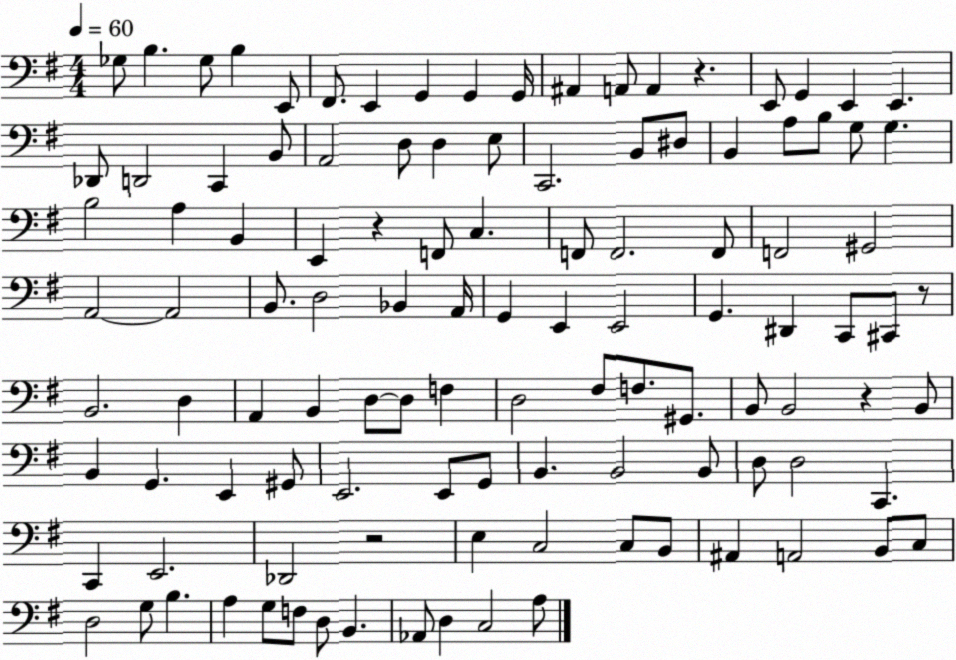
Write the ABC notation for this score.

X:1
T:
M:4/4
L:1/8
Q:1/4=60
K:G clef=bass
_G, B,3 _G, B,2 E,, | F,,3/2 E,,2 G,,2 G,,2 G,,/2 | ^A,,2 =A,, =A,,2 z3 | E,, G,,2 E,,2 E,,3 |
_D,, =D,,4 C,,2 B,, | A,,4 D, D,2 E, | C,,6 B,, ^D, | B,,2 A, B, G, G,3 |
B,4 A,2 B,,2 | E,,2 z2 =F,, C,3 | =F,, =F,,6 =F,, | =F,,4 ^G,,4 |
A,,4- A,,4 | B,,3/2 D,4 _B,,2 A,,/2 | G,,2 E,,2 E,,4 | G,,3 ^D,,2 C,, ^C,, z |
B,,6 D,2 | A,,2 B,,2 D,- D, =F,2 | D,4 F, =F,3/2 ^G,,3/2 | B,, B,,4 z2 B,, |
B,,2 G,,3 E,,2 ^G,, | E,,6 E,, G,, | B,,3 B,,4 B,, | D, D,4 C,,3 |
C,,2 E,,6 | _D,,4 z4 | E,2 C,4 C, B,, | ^A,,2 =A,,4 B,, C, |
D,4 G, B,3 | A,2 G, =F, D, B,,3 | _A,, D,2 C,4 =A, |]